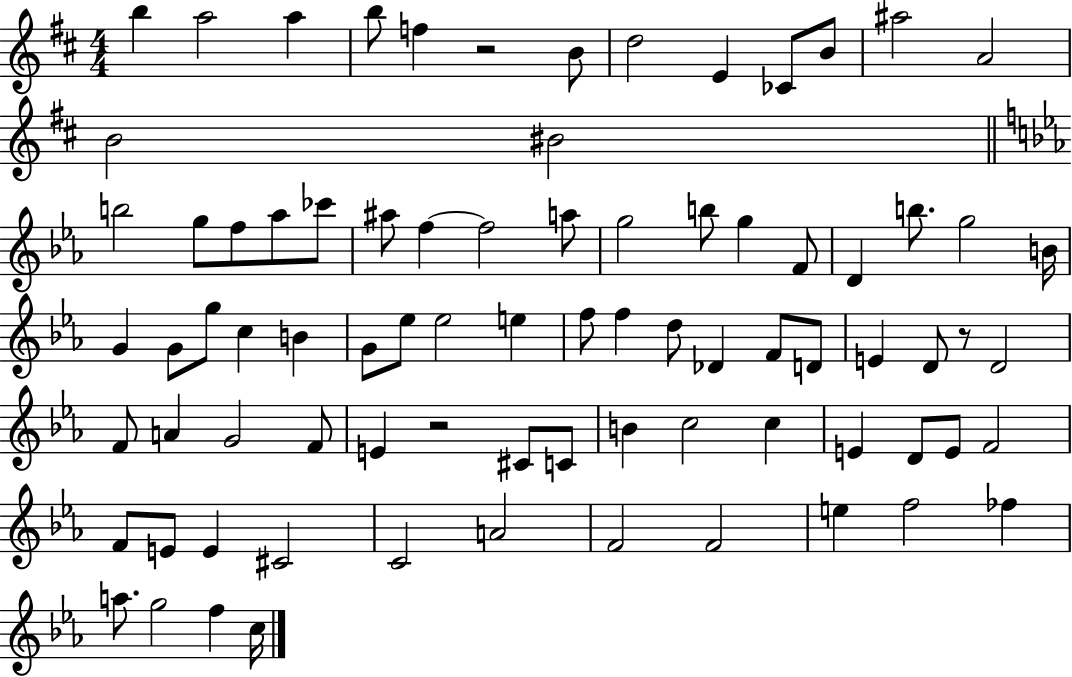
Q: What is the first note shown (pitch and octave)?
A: B5